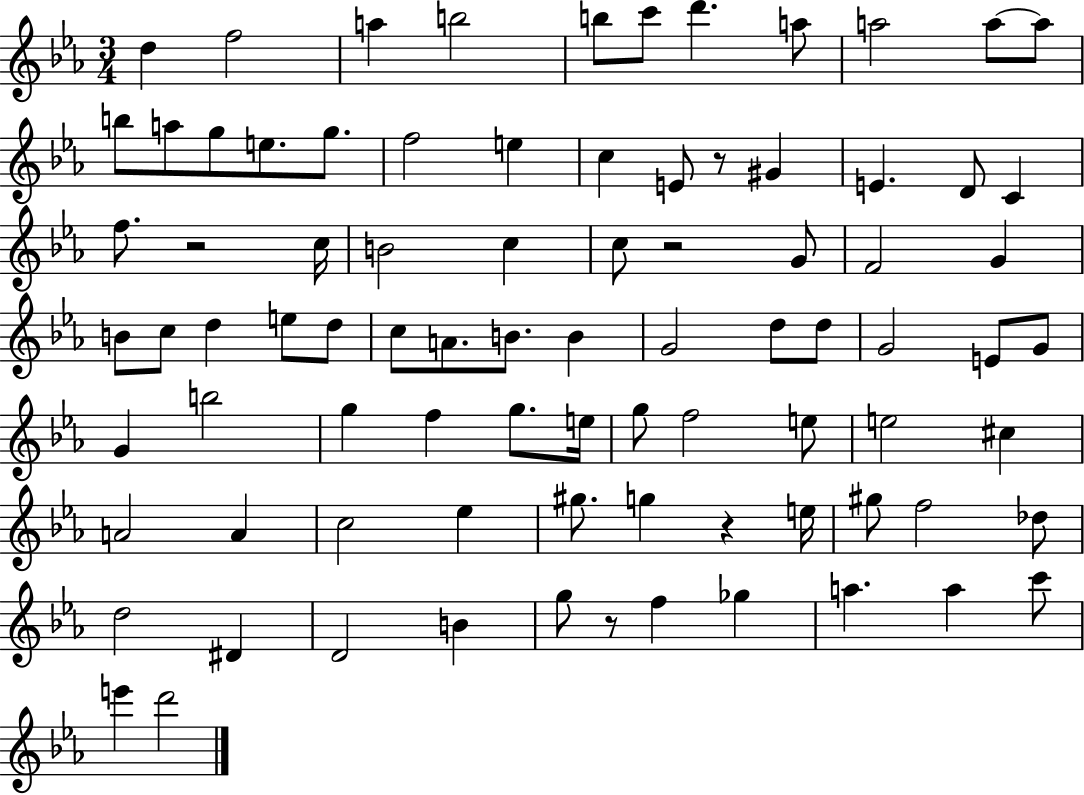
{
  \clef treble
  \numericTimeSignature
  \time 3/4
  \key ees \major
  d''4 f''2 | a''4 b''2 | b''8 c'''8 d'''4. a''8 | a''2 a''8~ a''8 | \break b''8 a''8 g''8 e''8. g''8. | f''2 e''4 | c''4 e'8 r8 gis'4 | e'4. d'8 c'4 | \break f''8. r2 c''16 | b'2 c''4 | c''8 r2 g'8 | f'2 g'4 | \break b'8 c''8 d''4 e''8 d''8 | c''8 a'8. b'8. b'4 | g'2 d''8 d''8 | g'2 e'8 g'8 | \break g'4 b''2 | g''4 f''4 g''8. e''16 | g''8 f''2 e''8 | e''2 cis''4 | \break a'2 a'4 | c''2 ees''4 | gis''8. g''4 r4 e''16 | gis''8 f''2 des''8 | \break d''2 dis'4 | d'2 b'4 | g''8 r8 f''4 ges''4 | a''4. a''4 c'''8 | \break e'''4 d'''2 | \bar "|."
}